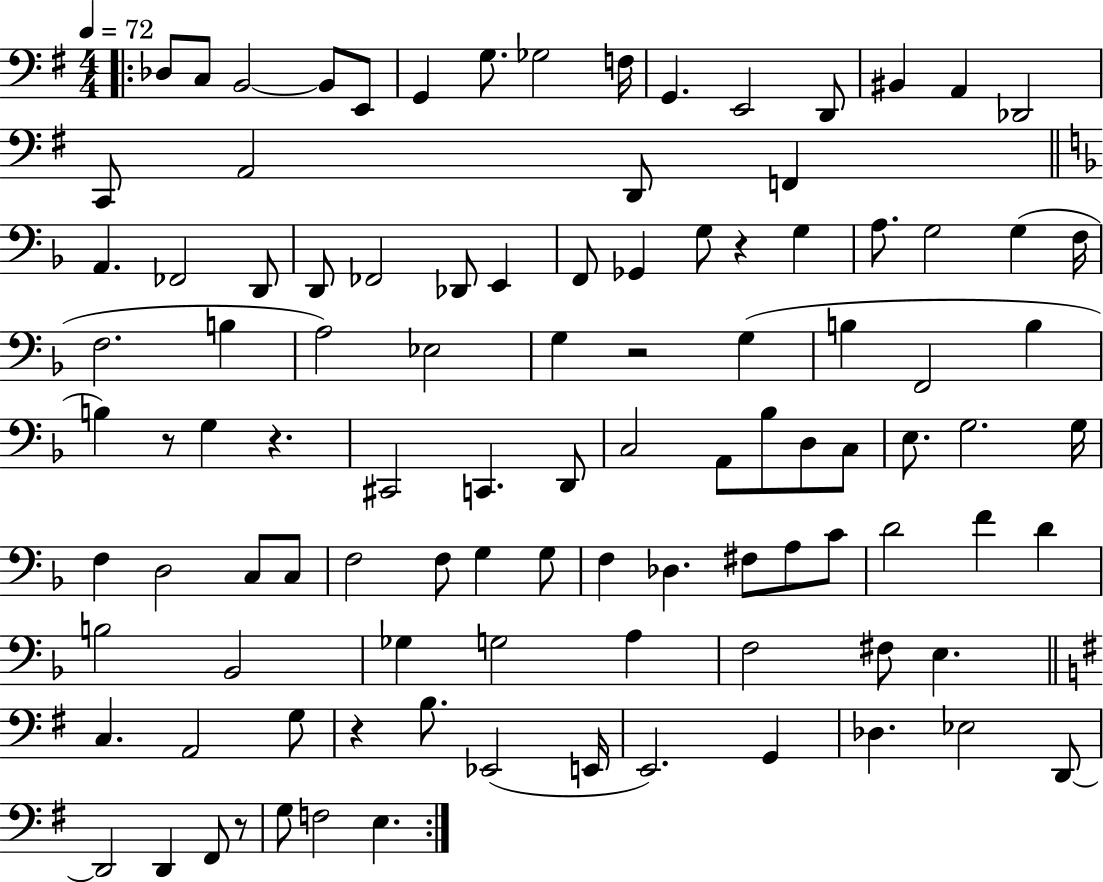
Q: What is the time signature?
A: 4/4